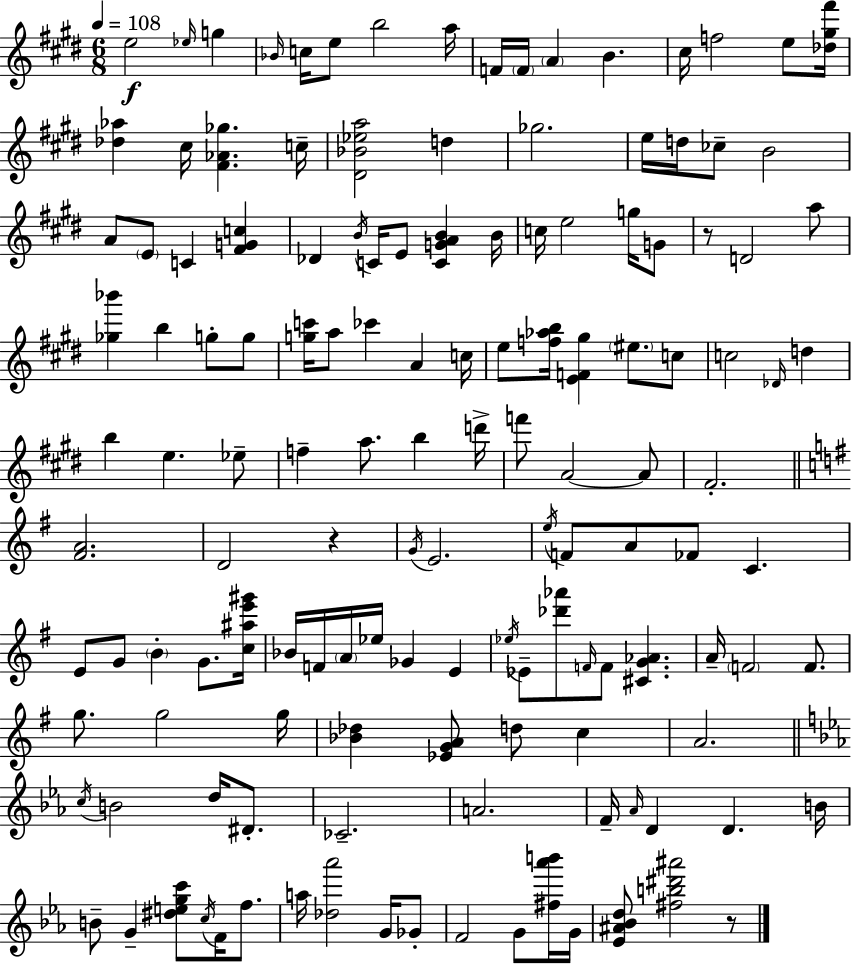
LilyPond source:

{
  \clef treble
  \numericTimeSignature
  \time 6/8
  \key e \major
  \tempo 4 = 108
  e''2\f \grace { ees''16 } g''4 | \grace { bes'16 } c''16 e''8 b''2 a''16 | f'16 \parenthesize f'16 \parenthesize a'4 b'4. | cis''16 f''2 e''8 <des'' gis'' fis'''>16 | \break <des'' aes''>4 cis''16 <fis' aes' ges''>4. c''16-- | <dis' bes' ees'' a''>2 d''4 | ges''2. | e''16 d''16 ces''8-- b'2 | \break a'8 \parenthesize e'8 c'4 <fis' g' c''>4 | des'4 \acciaccatura { b'16 } c'16 e'8 <c' g' a' b'>4 b'16 | c''16 e''2 g''16 g'8 | r8 d'2 a''8 | \break <ges'' bes'''>4 b''4 g''8-. g''8 | <g'' c'''>16 a''8 ces'''4 a'4 c''16 | e''8 <f'' aes'' b''>16 <e' f' gis''>4 \parenthesize eis''8. c''8 | c''2 \grace { des'16 } d''4 | \break b''4 e''4. ees''8-- | f''4-- a''8. b''4 d'''16-> | f'''8 a'2~ a'8 | fis'2.-. | \break \bar "||" \break \key g \major <fis' a'>2. | d'2 r4 | \acciaccatura { g'16 } e'2. | \acciaccatura { e''16 } f'8 a'8 fes'8 c'4. | \break e'8 g'8 \parenthesize b'4-. g'8. <c'' ais'' e''' gis'''>16 | bes'16 f'16 \parenthesize a'16 ees''16 ges'4 e'4 | \acciaccatura { ees''16 } ees'8-- <des''' aes'''>8 \grace { f'16 } f'8 <cis' g' aes'>4. | a'16-- \parenthesize f'2 f'8. | \break g''8. g''2 g''16 | <bes' des''>4 <ees' g' a'>8 d''8 c''4 | a'2. | \bar "||" \break \key ees \major \acciaccatura { c''16 } b'2 d''16 dis'8.-. | ces'2.-- | a'2. | f'16-- \grace { aes'16 } d'4 d'4. b'16 | \break b'8-- g'4-- <dis'' e'' g'' c'''>8 \acciaccatura { c''16 } f'16 f''8. | a''16 <des'' aes'''>2 g'16 ges'8-. | f'2 g'8 <fis'' aes''' b'''>16 g'16 | <ees' ais' bes' d''>8 <fis'' b'' dis''' ais'''>2 r8 | \break \bar "|."
}